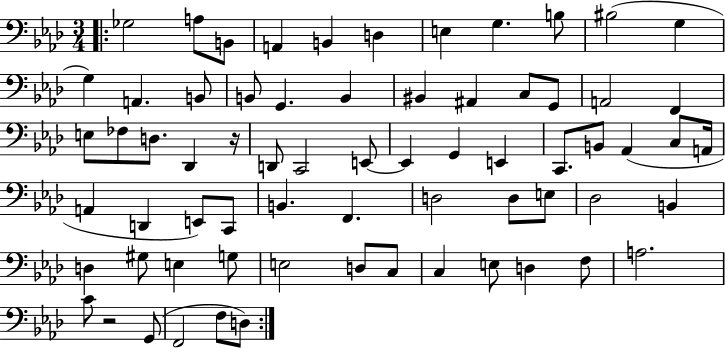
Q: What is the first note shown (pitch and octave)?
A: Gb3